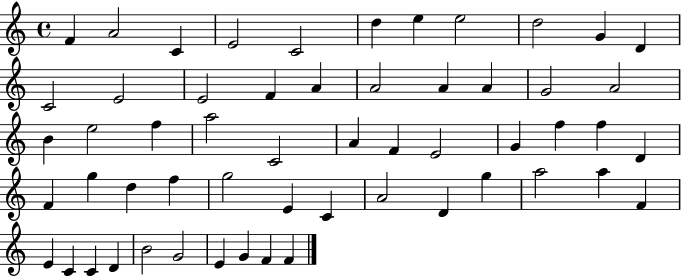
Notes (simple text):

F4/q A4/h C4/q E4/h C4/h D5/q E5/q E5/h D5/h G4/q D4/q C4/h E4/h E4/h F4/q A4/q A4/h A4/q A4/q G4/h A4/h B4/q E5/h F5/q A5/h C4/h A4/q F4/q E4/h G4/q F5/q F5/q D4/q F4/q G5/q D5/q F5/q G5/h E4/q C4/q A4/h D4/q G5/q A5/h A5/q F4/q E4/q C4/q C4/q D4/q B4/h G4/h E4/q G4/q F4/q F4/q